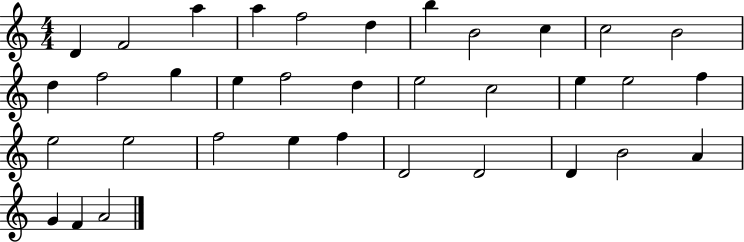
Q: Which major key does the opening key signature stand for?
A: C major